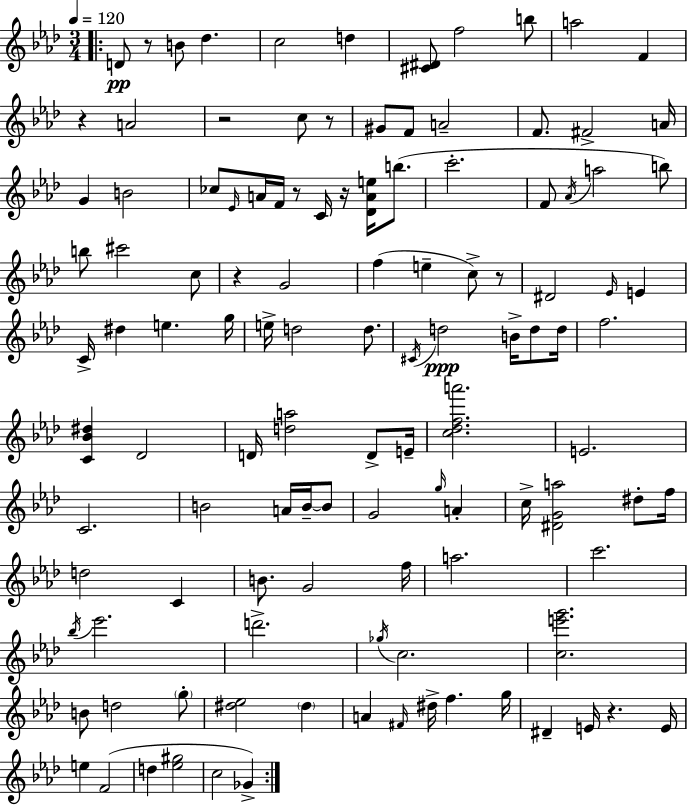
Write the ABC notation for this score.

X:1
T:
M:3/4
L:1/8
Q:1/4=120
K:Fm
|: !pp!=D z =B _d3 | c4 =d2 | [^C^D] f4 =b | =a4 F2 |
z2 =A4 | z4 c z | ^G F !tenuto!=A4 | F3/2 !accent!^F4 =A/2 |
G2 =B4 | _c {E/2} =A/2 F/2 z =C/2 z/2 [D=A=e]/2 (=b3/2 | .c'6 | F {/A/2} =a4 =b) |
=b ^c'4 =c | z2 G4 | (f2 !tenuto!=e2 !accent!c) z | ^D4 {E/2} =E2 |
!accent!C/2 ^d2 =e3 g/2 | !accent!=e/2 =d4 =d3/2 | {/^C/2} !ppp!=d4 !accent!=B/2 =d =d/2 | f6 |
[CB^d]2 _D4 | =D/2 [=d=a]4 !accent!=D !tenuto!=E/2 | [cdf=a']6 | =E6 |
C6 | =B4 =A/2 !tenuto!=B/2- =B | G4 {g/2} .=A2 | !accent!c/2 [^DG=a]4 .^d f/2 |
=d4 C2 | =B3/2 G4 f/2 | =a6 | c'6 |
{/b/2} e'6 | !accent!=d'6 | {/_g/2} c6 | [c=e'g']6 |
=B =d4 .g | [^de]4 ^d2 | =A2 {^F/2} !accent!^d/2 =f3 g/2 | !tenuto!^D2 =E/2 z3 =E/2 |
=e2 (F4 | =d2 [e^g]4 | c4 !accent!_G2) :|